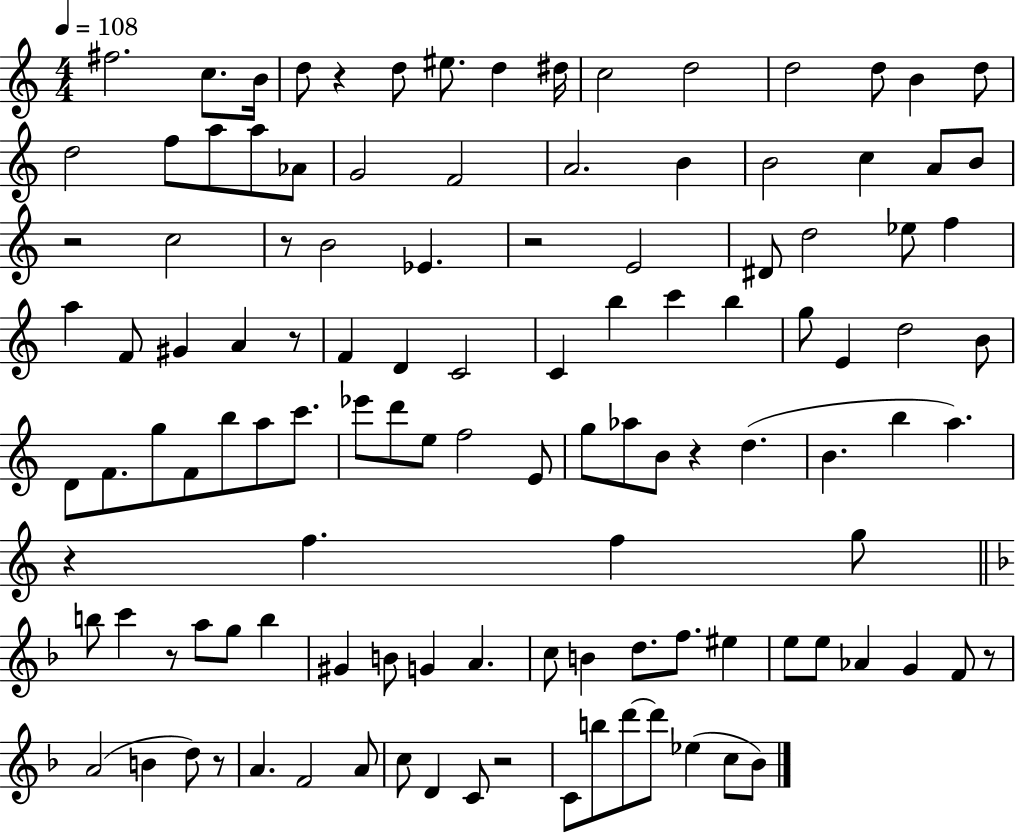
X:1
T:
M:4/4
L:1/8
Q:1/4=108
K:C
^f6 c3/2 B/2 | d z2 d ^e3/2 d2 ^d/2 | c4 d4 | d4 d B2 d |
d4 f a a _A | G4 F4 | A6 B2 | B4 c2 A B |
z4 c4 | z B4 _E3 | z4 E4 | ^D =d4 _e f2 |
a2 F ^G2 A2 z | F2 D2 C4 | C2 b2 c'2 b2 | g E2 d4 B |
D F3/2 g F b a c'3/2 | _e' d' =e f4 =E | g _a B z2 (d3 | B3 b2 a3) |
z2 f3 f2 g ||
K:F
=b c'2 z a g =b2 | ^G2 =B =G2 A3 | c =B2 d3/2 f3/2 ^e2 | e e _A2 G2 F z |
(A4 =B2 d) z | A3 F4 A | c D2 C z4 | C =b d'- d' (_e2 c _B) |]